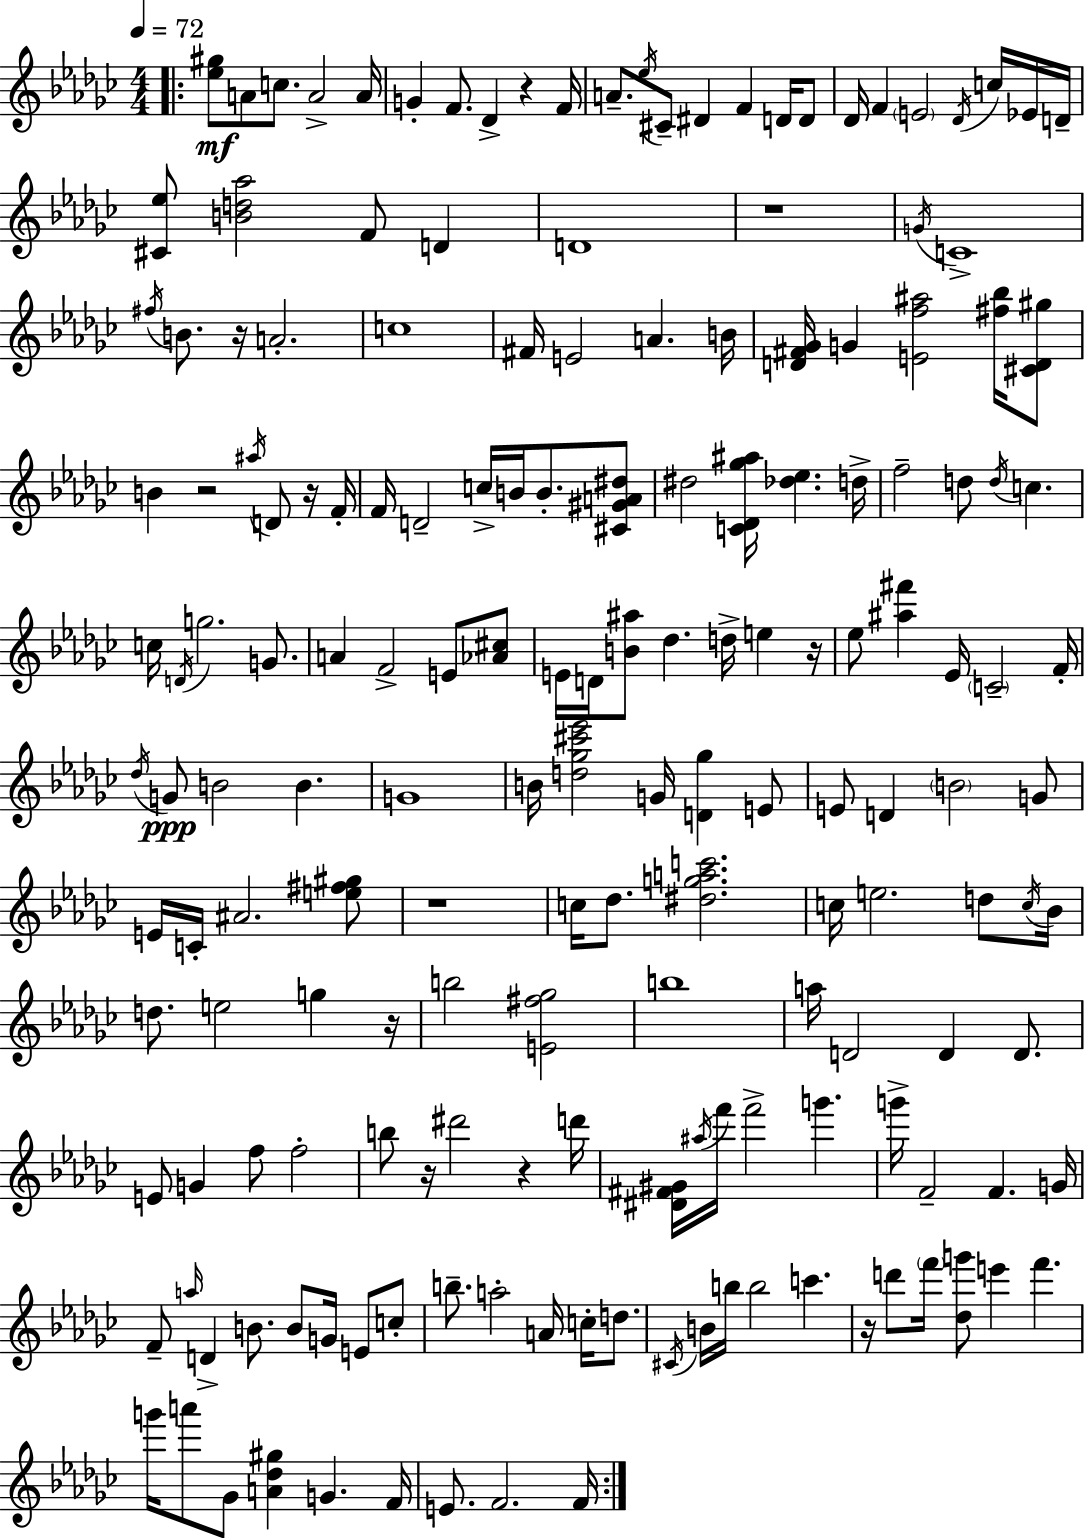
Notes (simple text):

[Eb5,G#5]/e A4/e C5/e. A4/h A4/s G4/q F4/e. Db4/q R/q F4/s A4/e. {Eb5/s} C#4/e D#4/q F4/q D4/s D4/e Db4/s F4/q E4/h {Db4/s} C5/s Eb4/s D4/s [C#4,Eb5]/e [B4,D5,Ab5]/h F4/e D4/q D4/w R/w {G4/s} C4/w {F#5/s} B4/e. R/s A4/h. C5/w F#4/s E4/h A4/q. B4/s [D4,F#4,Gb4]/s G4/q [E4,F5,A#5]/h [F#5,Bb5]/s [C#4,D4,G#5]/e B4/q R/h {A#5/s} D4/e R/s F4/s F4/s D4/h C5/s B4/s B4/e. [C#4,G#4,A4,D#5]/e D#5/h [C4,Db4,Gb5,A#5]/s [Db5,Eb5]/q. D5/s F5/h D5/e {D5/s} C5/q. C5/s {D4/s} G5/h. G4/e. A4/q F4/h E4/e [Ab4,C#5]/e E4/s D4/s [B4,A#5]/e Db5/q. D5/s E5/q R/s Eb5/e [A#5,F#6]/q Eb4/s C4/h F4/s {Db5/s} G4/e B4/h B4/q. G4/w B4/s [D5,Gb5,C#6,Eb6]/h G4/s [D4,Gb5]/q E4/e E4/e D4/q B4/h G4/e E4/s C4/s A#4/h. [E5,F#5,G#5]/e R/w C5/s Db5/e. [D#5,G5,A5,C6]/h. C5/s E5/h. D5/e {C5/s} Bb4/s D5/e. E5/h G5/q R/s B5/h [E4,F#5,Gb5]/h B5/w A5/s D4/h D4/q D4/e. E4/e G4/q F5/e F5/h B5/e R/s D#6/h R/q D6/s [D#4,F#4,G#4]/s {A#5/s} F6/s F6/h G6/q. G6/s F4/h F4/q. G4/s F4/e {A5/s} D4/q B4/e. B4/e G4/s E4/e C5/e B5/e. A5/h A4/s C5/s D5/e. {C#4/s} B4/s B5/s B5/h C6/q. R/s D6/e F6/s [Db5,G6]/e E6/q F6/q. G6/s A6/e Gb4/e [A4,Db5,G#5]/q G4/q. F4/s E4/e. F4/h. F4/s